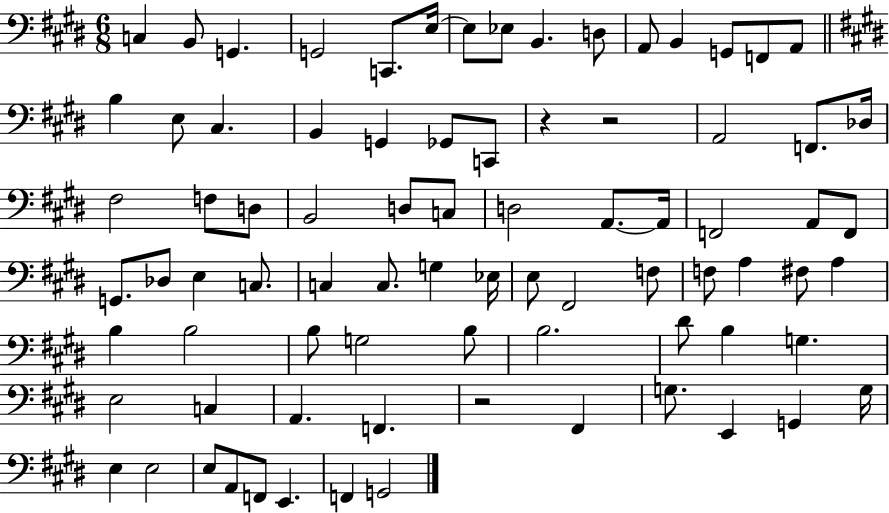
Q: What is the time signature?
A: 6/8